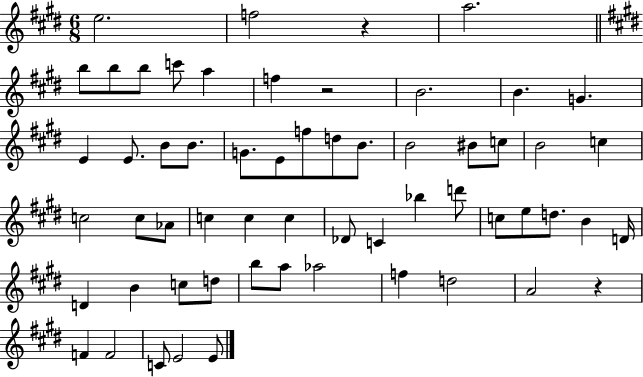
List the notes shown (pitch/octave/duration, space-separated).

E5/h. F5/h R/q A5/h. B5/e B5/e B5/e C6/e A5/q F5/q R/h B4/h. B4/q. G4/q. E4/q E4/e. B4/e B4/e. G4/e. E4/e F5/e D5/e B4/e. B4/h B#4/e C5/e B4/h C5/q C5/h C5/e Ab4/e C5/q C5/q C5/q Db4/e C4/q Bb5/q D6/e C5/e E5/e D5/e. B4/q D4/s D4/q B4/q C5/e D5/e B5/e A5/e Ab5/h F5/q D5/h A4/h R/q F4/q F4/h C4/e E4/h E4/e